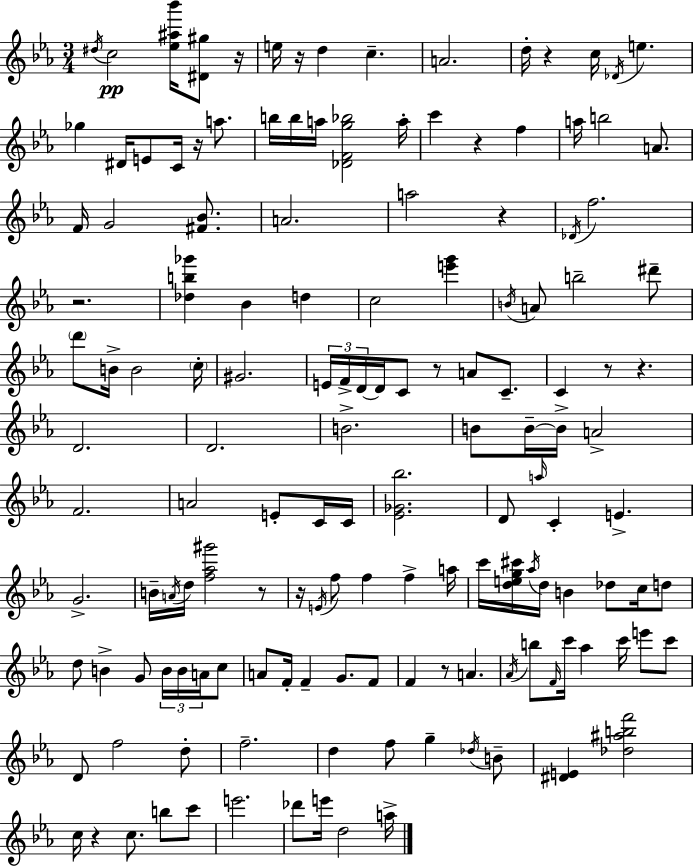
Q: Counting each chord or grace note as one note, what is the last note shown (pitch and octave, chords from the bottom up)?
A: A5